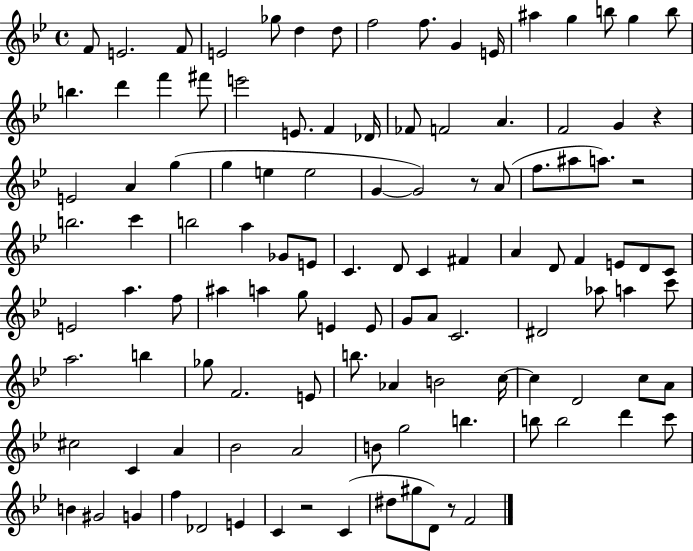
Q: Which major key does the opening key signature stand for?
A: Bb major